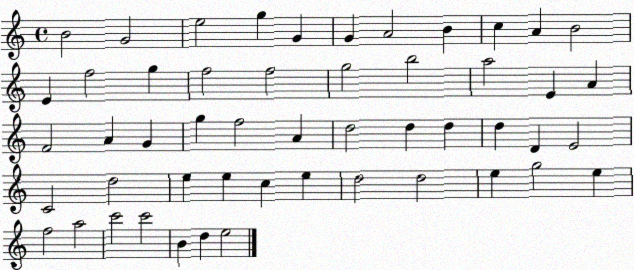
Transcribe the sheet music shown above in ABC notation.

X:1
T:
M:C
L:1/8
K:C
B4 G4 | e4 g2 G2 | G2 A4 B2 | c2 A2 B4 |
E2 f4 g2 | f4 f4 | g4 b4 | a4 E2 A2 |
F4 A2 G2 | g2 f4 A2 | d4 d2 d2 | d2 D2 E4 |
C4 d4 | e2 e2 c2 e2 | d4 d4 | e2 g4 e2 |
f4 a4 | c'4 c'4 | B2 d2 e4 |]